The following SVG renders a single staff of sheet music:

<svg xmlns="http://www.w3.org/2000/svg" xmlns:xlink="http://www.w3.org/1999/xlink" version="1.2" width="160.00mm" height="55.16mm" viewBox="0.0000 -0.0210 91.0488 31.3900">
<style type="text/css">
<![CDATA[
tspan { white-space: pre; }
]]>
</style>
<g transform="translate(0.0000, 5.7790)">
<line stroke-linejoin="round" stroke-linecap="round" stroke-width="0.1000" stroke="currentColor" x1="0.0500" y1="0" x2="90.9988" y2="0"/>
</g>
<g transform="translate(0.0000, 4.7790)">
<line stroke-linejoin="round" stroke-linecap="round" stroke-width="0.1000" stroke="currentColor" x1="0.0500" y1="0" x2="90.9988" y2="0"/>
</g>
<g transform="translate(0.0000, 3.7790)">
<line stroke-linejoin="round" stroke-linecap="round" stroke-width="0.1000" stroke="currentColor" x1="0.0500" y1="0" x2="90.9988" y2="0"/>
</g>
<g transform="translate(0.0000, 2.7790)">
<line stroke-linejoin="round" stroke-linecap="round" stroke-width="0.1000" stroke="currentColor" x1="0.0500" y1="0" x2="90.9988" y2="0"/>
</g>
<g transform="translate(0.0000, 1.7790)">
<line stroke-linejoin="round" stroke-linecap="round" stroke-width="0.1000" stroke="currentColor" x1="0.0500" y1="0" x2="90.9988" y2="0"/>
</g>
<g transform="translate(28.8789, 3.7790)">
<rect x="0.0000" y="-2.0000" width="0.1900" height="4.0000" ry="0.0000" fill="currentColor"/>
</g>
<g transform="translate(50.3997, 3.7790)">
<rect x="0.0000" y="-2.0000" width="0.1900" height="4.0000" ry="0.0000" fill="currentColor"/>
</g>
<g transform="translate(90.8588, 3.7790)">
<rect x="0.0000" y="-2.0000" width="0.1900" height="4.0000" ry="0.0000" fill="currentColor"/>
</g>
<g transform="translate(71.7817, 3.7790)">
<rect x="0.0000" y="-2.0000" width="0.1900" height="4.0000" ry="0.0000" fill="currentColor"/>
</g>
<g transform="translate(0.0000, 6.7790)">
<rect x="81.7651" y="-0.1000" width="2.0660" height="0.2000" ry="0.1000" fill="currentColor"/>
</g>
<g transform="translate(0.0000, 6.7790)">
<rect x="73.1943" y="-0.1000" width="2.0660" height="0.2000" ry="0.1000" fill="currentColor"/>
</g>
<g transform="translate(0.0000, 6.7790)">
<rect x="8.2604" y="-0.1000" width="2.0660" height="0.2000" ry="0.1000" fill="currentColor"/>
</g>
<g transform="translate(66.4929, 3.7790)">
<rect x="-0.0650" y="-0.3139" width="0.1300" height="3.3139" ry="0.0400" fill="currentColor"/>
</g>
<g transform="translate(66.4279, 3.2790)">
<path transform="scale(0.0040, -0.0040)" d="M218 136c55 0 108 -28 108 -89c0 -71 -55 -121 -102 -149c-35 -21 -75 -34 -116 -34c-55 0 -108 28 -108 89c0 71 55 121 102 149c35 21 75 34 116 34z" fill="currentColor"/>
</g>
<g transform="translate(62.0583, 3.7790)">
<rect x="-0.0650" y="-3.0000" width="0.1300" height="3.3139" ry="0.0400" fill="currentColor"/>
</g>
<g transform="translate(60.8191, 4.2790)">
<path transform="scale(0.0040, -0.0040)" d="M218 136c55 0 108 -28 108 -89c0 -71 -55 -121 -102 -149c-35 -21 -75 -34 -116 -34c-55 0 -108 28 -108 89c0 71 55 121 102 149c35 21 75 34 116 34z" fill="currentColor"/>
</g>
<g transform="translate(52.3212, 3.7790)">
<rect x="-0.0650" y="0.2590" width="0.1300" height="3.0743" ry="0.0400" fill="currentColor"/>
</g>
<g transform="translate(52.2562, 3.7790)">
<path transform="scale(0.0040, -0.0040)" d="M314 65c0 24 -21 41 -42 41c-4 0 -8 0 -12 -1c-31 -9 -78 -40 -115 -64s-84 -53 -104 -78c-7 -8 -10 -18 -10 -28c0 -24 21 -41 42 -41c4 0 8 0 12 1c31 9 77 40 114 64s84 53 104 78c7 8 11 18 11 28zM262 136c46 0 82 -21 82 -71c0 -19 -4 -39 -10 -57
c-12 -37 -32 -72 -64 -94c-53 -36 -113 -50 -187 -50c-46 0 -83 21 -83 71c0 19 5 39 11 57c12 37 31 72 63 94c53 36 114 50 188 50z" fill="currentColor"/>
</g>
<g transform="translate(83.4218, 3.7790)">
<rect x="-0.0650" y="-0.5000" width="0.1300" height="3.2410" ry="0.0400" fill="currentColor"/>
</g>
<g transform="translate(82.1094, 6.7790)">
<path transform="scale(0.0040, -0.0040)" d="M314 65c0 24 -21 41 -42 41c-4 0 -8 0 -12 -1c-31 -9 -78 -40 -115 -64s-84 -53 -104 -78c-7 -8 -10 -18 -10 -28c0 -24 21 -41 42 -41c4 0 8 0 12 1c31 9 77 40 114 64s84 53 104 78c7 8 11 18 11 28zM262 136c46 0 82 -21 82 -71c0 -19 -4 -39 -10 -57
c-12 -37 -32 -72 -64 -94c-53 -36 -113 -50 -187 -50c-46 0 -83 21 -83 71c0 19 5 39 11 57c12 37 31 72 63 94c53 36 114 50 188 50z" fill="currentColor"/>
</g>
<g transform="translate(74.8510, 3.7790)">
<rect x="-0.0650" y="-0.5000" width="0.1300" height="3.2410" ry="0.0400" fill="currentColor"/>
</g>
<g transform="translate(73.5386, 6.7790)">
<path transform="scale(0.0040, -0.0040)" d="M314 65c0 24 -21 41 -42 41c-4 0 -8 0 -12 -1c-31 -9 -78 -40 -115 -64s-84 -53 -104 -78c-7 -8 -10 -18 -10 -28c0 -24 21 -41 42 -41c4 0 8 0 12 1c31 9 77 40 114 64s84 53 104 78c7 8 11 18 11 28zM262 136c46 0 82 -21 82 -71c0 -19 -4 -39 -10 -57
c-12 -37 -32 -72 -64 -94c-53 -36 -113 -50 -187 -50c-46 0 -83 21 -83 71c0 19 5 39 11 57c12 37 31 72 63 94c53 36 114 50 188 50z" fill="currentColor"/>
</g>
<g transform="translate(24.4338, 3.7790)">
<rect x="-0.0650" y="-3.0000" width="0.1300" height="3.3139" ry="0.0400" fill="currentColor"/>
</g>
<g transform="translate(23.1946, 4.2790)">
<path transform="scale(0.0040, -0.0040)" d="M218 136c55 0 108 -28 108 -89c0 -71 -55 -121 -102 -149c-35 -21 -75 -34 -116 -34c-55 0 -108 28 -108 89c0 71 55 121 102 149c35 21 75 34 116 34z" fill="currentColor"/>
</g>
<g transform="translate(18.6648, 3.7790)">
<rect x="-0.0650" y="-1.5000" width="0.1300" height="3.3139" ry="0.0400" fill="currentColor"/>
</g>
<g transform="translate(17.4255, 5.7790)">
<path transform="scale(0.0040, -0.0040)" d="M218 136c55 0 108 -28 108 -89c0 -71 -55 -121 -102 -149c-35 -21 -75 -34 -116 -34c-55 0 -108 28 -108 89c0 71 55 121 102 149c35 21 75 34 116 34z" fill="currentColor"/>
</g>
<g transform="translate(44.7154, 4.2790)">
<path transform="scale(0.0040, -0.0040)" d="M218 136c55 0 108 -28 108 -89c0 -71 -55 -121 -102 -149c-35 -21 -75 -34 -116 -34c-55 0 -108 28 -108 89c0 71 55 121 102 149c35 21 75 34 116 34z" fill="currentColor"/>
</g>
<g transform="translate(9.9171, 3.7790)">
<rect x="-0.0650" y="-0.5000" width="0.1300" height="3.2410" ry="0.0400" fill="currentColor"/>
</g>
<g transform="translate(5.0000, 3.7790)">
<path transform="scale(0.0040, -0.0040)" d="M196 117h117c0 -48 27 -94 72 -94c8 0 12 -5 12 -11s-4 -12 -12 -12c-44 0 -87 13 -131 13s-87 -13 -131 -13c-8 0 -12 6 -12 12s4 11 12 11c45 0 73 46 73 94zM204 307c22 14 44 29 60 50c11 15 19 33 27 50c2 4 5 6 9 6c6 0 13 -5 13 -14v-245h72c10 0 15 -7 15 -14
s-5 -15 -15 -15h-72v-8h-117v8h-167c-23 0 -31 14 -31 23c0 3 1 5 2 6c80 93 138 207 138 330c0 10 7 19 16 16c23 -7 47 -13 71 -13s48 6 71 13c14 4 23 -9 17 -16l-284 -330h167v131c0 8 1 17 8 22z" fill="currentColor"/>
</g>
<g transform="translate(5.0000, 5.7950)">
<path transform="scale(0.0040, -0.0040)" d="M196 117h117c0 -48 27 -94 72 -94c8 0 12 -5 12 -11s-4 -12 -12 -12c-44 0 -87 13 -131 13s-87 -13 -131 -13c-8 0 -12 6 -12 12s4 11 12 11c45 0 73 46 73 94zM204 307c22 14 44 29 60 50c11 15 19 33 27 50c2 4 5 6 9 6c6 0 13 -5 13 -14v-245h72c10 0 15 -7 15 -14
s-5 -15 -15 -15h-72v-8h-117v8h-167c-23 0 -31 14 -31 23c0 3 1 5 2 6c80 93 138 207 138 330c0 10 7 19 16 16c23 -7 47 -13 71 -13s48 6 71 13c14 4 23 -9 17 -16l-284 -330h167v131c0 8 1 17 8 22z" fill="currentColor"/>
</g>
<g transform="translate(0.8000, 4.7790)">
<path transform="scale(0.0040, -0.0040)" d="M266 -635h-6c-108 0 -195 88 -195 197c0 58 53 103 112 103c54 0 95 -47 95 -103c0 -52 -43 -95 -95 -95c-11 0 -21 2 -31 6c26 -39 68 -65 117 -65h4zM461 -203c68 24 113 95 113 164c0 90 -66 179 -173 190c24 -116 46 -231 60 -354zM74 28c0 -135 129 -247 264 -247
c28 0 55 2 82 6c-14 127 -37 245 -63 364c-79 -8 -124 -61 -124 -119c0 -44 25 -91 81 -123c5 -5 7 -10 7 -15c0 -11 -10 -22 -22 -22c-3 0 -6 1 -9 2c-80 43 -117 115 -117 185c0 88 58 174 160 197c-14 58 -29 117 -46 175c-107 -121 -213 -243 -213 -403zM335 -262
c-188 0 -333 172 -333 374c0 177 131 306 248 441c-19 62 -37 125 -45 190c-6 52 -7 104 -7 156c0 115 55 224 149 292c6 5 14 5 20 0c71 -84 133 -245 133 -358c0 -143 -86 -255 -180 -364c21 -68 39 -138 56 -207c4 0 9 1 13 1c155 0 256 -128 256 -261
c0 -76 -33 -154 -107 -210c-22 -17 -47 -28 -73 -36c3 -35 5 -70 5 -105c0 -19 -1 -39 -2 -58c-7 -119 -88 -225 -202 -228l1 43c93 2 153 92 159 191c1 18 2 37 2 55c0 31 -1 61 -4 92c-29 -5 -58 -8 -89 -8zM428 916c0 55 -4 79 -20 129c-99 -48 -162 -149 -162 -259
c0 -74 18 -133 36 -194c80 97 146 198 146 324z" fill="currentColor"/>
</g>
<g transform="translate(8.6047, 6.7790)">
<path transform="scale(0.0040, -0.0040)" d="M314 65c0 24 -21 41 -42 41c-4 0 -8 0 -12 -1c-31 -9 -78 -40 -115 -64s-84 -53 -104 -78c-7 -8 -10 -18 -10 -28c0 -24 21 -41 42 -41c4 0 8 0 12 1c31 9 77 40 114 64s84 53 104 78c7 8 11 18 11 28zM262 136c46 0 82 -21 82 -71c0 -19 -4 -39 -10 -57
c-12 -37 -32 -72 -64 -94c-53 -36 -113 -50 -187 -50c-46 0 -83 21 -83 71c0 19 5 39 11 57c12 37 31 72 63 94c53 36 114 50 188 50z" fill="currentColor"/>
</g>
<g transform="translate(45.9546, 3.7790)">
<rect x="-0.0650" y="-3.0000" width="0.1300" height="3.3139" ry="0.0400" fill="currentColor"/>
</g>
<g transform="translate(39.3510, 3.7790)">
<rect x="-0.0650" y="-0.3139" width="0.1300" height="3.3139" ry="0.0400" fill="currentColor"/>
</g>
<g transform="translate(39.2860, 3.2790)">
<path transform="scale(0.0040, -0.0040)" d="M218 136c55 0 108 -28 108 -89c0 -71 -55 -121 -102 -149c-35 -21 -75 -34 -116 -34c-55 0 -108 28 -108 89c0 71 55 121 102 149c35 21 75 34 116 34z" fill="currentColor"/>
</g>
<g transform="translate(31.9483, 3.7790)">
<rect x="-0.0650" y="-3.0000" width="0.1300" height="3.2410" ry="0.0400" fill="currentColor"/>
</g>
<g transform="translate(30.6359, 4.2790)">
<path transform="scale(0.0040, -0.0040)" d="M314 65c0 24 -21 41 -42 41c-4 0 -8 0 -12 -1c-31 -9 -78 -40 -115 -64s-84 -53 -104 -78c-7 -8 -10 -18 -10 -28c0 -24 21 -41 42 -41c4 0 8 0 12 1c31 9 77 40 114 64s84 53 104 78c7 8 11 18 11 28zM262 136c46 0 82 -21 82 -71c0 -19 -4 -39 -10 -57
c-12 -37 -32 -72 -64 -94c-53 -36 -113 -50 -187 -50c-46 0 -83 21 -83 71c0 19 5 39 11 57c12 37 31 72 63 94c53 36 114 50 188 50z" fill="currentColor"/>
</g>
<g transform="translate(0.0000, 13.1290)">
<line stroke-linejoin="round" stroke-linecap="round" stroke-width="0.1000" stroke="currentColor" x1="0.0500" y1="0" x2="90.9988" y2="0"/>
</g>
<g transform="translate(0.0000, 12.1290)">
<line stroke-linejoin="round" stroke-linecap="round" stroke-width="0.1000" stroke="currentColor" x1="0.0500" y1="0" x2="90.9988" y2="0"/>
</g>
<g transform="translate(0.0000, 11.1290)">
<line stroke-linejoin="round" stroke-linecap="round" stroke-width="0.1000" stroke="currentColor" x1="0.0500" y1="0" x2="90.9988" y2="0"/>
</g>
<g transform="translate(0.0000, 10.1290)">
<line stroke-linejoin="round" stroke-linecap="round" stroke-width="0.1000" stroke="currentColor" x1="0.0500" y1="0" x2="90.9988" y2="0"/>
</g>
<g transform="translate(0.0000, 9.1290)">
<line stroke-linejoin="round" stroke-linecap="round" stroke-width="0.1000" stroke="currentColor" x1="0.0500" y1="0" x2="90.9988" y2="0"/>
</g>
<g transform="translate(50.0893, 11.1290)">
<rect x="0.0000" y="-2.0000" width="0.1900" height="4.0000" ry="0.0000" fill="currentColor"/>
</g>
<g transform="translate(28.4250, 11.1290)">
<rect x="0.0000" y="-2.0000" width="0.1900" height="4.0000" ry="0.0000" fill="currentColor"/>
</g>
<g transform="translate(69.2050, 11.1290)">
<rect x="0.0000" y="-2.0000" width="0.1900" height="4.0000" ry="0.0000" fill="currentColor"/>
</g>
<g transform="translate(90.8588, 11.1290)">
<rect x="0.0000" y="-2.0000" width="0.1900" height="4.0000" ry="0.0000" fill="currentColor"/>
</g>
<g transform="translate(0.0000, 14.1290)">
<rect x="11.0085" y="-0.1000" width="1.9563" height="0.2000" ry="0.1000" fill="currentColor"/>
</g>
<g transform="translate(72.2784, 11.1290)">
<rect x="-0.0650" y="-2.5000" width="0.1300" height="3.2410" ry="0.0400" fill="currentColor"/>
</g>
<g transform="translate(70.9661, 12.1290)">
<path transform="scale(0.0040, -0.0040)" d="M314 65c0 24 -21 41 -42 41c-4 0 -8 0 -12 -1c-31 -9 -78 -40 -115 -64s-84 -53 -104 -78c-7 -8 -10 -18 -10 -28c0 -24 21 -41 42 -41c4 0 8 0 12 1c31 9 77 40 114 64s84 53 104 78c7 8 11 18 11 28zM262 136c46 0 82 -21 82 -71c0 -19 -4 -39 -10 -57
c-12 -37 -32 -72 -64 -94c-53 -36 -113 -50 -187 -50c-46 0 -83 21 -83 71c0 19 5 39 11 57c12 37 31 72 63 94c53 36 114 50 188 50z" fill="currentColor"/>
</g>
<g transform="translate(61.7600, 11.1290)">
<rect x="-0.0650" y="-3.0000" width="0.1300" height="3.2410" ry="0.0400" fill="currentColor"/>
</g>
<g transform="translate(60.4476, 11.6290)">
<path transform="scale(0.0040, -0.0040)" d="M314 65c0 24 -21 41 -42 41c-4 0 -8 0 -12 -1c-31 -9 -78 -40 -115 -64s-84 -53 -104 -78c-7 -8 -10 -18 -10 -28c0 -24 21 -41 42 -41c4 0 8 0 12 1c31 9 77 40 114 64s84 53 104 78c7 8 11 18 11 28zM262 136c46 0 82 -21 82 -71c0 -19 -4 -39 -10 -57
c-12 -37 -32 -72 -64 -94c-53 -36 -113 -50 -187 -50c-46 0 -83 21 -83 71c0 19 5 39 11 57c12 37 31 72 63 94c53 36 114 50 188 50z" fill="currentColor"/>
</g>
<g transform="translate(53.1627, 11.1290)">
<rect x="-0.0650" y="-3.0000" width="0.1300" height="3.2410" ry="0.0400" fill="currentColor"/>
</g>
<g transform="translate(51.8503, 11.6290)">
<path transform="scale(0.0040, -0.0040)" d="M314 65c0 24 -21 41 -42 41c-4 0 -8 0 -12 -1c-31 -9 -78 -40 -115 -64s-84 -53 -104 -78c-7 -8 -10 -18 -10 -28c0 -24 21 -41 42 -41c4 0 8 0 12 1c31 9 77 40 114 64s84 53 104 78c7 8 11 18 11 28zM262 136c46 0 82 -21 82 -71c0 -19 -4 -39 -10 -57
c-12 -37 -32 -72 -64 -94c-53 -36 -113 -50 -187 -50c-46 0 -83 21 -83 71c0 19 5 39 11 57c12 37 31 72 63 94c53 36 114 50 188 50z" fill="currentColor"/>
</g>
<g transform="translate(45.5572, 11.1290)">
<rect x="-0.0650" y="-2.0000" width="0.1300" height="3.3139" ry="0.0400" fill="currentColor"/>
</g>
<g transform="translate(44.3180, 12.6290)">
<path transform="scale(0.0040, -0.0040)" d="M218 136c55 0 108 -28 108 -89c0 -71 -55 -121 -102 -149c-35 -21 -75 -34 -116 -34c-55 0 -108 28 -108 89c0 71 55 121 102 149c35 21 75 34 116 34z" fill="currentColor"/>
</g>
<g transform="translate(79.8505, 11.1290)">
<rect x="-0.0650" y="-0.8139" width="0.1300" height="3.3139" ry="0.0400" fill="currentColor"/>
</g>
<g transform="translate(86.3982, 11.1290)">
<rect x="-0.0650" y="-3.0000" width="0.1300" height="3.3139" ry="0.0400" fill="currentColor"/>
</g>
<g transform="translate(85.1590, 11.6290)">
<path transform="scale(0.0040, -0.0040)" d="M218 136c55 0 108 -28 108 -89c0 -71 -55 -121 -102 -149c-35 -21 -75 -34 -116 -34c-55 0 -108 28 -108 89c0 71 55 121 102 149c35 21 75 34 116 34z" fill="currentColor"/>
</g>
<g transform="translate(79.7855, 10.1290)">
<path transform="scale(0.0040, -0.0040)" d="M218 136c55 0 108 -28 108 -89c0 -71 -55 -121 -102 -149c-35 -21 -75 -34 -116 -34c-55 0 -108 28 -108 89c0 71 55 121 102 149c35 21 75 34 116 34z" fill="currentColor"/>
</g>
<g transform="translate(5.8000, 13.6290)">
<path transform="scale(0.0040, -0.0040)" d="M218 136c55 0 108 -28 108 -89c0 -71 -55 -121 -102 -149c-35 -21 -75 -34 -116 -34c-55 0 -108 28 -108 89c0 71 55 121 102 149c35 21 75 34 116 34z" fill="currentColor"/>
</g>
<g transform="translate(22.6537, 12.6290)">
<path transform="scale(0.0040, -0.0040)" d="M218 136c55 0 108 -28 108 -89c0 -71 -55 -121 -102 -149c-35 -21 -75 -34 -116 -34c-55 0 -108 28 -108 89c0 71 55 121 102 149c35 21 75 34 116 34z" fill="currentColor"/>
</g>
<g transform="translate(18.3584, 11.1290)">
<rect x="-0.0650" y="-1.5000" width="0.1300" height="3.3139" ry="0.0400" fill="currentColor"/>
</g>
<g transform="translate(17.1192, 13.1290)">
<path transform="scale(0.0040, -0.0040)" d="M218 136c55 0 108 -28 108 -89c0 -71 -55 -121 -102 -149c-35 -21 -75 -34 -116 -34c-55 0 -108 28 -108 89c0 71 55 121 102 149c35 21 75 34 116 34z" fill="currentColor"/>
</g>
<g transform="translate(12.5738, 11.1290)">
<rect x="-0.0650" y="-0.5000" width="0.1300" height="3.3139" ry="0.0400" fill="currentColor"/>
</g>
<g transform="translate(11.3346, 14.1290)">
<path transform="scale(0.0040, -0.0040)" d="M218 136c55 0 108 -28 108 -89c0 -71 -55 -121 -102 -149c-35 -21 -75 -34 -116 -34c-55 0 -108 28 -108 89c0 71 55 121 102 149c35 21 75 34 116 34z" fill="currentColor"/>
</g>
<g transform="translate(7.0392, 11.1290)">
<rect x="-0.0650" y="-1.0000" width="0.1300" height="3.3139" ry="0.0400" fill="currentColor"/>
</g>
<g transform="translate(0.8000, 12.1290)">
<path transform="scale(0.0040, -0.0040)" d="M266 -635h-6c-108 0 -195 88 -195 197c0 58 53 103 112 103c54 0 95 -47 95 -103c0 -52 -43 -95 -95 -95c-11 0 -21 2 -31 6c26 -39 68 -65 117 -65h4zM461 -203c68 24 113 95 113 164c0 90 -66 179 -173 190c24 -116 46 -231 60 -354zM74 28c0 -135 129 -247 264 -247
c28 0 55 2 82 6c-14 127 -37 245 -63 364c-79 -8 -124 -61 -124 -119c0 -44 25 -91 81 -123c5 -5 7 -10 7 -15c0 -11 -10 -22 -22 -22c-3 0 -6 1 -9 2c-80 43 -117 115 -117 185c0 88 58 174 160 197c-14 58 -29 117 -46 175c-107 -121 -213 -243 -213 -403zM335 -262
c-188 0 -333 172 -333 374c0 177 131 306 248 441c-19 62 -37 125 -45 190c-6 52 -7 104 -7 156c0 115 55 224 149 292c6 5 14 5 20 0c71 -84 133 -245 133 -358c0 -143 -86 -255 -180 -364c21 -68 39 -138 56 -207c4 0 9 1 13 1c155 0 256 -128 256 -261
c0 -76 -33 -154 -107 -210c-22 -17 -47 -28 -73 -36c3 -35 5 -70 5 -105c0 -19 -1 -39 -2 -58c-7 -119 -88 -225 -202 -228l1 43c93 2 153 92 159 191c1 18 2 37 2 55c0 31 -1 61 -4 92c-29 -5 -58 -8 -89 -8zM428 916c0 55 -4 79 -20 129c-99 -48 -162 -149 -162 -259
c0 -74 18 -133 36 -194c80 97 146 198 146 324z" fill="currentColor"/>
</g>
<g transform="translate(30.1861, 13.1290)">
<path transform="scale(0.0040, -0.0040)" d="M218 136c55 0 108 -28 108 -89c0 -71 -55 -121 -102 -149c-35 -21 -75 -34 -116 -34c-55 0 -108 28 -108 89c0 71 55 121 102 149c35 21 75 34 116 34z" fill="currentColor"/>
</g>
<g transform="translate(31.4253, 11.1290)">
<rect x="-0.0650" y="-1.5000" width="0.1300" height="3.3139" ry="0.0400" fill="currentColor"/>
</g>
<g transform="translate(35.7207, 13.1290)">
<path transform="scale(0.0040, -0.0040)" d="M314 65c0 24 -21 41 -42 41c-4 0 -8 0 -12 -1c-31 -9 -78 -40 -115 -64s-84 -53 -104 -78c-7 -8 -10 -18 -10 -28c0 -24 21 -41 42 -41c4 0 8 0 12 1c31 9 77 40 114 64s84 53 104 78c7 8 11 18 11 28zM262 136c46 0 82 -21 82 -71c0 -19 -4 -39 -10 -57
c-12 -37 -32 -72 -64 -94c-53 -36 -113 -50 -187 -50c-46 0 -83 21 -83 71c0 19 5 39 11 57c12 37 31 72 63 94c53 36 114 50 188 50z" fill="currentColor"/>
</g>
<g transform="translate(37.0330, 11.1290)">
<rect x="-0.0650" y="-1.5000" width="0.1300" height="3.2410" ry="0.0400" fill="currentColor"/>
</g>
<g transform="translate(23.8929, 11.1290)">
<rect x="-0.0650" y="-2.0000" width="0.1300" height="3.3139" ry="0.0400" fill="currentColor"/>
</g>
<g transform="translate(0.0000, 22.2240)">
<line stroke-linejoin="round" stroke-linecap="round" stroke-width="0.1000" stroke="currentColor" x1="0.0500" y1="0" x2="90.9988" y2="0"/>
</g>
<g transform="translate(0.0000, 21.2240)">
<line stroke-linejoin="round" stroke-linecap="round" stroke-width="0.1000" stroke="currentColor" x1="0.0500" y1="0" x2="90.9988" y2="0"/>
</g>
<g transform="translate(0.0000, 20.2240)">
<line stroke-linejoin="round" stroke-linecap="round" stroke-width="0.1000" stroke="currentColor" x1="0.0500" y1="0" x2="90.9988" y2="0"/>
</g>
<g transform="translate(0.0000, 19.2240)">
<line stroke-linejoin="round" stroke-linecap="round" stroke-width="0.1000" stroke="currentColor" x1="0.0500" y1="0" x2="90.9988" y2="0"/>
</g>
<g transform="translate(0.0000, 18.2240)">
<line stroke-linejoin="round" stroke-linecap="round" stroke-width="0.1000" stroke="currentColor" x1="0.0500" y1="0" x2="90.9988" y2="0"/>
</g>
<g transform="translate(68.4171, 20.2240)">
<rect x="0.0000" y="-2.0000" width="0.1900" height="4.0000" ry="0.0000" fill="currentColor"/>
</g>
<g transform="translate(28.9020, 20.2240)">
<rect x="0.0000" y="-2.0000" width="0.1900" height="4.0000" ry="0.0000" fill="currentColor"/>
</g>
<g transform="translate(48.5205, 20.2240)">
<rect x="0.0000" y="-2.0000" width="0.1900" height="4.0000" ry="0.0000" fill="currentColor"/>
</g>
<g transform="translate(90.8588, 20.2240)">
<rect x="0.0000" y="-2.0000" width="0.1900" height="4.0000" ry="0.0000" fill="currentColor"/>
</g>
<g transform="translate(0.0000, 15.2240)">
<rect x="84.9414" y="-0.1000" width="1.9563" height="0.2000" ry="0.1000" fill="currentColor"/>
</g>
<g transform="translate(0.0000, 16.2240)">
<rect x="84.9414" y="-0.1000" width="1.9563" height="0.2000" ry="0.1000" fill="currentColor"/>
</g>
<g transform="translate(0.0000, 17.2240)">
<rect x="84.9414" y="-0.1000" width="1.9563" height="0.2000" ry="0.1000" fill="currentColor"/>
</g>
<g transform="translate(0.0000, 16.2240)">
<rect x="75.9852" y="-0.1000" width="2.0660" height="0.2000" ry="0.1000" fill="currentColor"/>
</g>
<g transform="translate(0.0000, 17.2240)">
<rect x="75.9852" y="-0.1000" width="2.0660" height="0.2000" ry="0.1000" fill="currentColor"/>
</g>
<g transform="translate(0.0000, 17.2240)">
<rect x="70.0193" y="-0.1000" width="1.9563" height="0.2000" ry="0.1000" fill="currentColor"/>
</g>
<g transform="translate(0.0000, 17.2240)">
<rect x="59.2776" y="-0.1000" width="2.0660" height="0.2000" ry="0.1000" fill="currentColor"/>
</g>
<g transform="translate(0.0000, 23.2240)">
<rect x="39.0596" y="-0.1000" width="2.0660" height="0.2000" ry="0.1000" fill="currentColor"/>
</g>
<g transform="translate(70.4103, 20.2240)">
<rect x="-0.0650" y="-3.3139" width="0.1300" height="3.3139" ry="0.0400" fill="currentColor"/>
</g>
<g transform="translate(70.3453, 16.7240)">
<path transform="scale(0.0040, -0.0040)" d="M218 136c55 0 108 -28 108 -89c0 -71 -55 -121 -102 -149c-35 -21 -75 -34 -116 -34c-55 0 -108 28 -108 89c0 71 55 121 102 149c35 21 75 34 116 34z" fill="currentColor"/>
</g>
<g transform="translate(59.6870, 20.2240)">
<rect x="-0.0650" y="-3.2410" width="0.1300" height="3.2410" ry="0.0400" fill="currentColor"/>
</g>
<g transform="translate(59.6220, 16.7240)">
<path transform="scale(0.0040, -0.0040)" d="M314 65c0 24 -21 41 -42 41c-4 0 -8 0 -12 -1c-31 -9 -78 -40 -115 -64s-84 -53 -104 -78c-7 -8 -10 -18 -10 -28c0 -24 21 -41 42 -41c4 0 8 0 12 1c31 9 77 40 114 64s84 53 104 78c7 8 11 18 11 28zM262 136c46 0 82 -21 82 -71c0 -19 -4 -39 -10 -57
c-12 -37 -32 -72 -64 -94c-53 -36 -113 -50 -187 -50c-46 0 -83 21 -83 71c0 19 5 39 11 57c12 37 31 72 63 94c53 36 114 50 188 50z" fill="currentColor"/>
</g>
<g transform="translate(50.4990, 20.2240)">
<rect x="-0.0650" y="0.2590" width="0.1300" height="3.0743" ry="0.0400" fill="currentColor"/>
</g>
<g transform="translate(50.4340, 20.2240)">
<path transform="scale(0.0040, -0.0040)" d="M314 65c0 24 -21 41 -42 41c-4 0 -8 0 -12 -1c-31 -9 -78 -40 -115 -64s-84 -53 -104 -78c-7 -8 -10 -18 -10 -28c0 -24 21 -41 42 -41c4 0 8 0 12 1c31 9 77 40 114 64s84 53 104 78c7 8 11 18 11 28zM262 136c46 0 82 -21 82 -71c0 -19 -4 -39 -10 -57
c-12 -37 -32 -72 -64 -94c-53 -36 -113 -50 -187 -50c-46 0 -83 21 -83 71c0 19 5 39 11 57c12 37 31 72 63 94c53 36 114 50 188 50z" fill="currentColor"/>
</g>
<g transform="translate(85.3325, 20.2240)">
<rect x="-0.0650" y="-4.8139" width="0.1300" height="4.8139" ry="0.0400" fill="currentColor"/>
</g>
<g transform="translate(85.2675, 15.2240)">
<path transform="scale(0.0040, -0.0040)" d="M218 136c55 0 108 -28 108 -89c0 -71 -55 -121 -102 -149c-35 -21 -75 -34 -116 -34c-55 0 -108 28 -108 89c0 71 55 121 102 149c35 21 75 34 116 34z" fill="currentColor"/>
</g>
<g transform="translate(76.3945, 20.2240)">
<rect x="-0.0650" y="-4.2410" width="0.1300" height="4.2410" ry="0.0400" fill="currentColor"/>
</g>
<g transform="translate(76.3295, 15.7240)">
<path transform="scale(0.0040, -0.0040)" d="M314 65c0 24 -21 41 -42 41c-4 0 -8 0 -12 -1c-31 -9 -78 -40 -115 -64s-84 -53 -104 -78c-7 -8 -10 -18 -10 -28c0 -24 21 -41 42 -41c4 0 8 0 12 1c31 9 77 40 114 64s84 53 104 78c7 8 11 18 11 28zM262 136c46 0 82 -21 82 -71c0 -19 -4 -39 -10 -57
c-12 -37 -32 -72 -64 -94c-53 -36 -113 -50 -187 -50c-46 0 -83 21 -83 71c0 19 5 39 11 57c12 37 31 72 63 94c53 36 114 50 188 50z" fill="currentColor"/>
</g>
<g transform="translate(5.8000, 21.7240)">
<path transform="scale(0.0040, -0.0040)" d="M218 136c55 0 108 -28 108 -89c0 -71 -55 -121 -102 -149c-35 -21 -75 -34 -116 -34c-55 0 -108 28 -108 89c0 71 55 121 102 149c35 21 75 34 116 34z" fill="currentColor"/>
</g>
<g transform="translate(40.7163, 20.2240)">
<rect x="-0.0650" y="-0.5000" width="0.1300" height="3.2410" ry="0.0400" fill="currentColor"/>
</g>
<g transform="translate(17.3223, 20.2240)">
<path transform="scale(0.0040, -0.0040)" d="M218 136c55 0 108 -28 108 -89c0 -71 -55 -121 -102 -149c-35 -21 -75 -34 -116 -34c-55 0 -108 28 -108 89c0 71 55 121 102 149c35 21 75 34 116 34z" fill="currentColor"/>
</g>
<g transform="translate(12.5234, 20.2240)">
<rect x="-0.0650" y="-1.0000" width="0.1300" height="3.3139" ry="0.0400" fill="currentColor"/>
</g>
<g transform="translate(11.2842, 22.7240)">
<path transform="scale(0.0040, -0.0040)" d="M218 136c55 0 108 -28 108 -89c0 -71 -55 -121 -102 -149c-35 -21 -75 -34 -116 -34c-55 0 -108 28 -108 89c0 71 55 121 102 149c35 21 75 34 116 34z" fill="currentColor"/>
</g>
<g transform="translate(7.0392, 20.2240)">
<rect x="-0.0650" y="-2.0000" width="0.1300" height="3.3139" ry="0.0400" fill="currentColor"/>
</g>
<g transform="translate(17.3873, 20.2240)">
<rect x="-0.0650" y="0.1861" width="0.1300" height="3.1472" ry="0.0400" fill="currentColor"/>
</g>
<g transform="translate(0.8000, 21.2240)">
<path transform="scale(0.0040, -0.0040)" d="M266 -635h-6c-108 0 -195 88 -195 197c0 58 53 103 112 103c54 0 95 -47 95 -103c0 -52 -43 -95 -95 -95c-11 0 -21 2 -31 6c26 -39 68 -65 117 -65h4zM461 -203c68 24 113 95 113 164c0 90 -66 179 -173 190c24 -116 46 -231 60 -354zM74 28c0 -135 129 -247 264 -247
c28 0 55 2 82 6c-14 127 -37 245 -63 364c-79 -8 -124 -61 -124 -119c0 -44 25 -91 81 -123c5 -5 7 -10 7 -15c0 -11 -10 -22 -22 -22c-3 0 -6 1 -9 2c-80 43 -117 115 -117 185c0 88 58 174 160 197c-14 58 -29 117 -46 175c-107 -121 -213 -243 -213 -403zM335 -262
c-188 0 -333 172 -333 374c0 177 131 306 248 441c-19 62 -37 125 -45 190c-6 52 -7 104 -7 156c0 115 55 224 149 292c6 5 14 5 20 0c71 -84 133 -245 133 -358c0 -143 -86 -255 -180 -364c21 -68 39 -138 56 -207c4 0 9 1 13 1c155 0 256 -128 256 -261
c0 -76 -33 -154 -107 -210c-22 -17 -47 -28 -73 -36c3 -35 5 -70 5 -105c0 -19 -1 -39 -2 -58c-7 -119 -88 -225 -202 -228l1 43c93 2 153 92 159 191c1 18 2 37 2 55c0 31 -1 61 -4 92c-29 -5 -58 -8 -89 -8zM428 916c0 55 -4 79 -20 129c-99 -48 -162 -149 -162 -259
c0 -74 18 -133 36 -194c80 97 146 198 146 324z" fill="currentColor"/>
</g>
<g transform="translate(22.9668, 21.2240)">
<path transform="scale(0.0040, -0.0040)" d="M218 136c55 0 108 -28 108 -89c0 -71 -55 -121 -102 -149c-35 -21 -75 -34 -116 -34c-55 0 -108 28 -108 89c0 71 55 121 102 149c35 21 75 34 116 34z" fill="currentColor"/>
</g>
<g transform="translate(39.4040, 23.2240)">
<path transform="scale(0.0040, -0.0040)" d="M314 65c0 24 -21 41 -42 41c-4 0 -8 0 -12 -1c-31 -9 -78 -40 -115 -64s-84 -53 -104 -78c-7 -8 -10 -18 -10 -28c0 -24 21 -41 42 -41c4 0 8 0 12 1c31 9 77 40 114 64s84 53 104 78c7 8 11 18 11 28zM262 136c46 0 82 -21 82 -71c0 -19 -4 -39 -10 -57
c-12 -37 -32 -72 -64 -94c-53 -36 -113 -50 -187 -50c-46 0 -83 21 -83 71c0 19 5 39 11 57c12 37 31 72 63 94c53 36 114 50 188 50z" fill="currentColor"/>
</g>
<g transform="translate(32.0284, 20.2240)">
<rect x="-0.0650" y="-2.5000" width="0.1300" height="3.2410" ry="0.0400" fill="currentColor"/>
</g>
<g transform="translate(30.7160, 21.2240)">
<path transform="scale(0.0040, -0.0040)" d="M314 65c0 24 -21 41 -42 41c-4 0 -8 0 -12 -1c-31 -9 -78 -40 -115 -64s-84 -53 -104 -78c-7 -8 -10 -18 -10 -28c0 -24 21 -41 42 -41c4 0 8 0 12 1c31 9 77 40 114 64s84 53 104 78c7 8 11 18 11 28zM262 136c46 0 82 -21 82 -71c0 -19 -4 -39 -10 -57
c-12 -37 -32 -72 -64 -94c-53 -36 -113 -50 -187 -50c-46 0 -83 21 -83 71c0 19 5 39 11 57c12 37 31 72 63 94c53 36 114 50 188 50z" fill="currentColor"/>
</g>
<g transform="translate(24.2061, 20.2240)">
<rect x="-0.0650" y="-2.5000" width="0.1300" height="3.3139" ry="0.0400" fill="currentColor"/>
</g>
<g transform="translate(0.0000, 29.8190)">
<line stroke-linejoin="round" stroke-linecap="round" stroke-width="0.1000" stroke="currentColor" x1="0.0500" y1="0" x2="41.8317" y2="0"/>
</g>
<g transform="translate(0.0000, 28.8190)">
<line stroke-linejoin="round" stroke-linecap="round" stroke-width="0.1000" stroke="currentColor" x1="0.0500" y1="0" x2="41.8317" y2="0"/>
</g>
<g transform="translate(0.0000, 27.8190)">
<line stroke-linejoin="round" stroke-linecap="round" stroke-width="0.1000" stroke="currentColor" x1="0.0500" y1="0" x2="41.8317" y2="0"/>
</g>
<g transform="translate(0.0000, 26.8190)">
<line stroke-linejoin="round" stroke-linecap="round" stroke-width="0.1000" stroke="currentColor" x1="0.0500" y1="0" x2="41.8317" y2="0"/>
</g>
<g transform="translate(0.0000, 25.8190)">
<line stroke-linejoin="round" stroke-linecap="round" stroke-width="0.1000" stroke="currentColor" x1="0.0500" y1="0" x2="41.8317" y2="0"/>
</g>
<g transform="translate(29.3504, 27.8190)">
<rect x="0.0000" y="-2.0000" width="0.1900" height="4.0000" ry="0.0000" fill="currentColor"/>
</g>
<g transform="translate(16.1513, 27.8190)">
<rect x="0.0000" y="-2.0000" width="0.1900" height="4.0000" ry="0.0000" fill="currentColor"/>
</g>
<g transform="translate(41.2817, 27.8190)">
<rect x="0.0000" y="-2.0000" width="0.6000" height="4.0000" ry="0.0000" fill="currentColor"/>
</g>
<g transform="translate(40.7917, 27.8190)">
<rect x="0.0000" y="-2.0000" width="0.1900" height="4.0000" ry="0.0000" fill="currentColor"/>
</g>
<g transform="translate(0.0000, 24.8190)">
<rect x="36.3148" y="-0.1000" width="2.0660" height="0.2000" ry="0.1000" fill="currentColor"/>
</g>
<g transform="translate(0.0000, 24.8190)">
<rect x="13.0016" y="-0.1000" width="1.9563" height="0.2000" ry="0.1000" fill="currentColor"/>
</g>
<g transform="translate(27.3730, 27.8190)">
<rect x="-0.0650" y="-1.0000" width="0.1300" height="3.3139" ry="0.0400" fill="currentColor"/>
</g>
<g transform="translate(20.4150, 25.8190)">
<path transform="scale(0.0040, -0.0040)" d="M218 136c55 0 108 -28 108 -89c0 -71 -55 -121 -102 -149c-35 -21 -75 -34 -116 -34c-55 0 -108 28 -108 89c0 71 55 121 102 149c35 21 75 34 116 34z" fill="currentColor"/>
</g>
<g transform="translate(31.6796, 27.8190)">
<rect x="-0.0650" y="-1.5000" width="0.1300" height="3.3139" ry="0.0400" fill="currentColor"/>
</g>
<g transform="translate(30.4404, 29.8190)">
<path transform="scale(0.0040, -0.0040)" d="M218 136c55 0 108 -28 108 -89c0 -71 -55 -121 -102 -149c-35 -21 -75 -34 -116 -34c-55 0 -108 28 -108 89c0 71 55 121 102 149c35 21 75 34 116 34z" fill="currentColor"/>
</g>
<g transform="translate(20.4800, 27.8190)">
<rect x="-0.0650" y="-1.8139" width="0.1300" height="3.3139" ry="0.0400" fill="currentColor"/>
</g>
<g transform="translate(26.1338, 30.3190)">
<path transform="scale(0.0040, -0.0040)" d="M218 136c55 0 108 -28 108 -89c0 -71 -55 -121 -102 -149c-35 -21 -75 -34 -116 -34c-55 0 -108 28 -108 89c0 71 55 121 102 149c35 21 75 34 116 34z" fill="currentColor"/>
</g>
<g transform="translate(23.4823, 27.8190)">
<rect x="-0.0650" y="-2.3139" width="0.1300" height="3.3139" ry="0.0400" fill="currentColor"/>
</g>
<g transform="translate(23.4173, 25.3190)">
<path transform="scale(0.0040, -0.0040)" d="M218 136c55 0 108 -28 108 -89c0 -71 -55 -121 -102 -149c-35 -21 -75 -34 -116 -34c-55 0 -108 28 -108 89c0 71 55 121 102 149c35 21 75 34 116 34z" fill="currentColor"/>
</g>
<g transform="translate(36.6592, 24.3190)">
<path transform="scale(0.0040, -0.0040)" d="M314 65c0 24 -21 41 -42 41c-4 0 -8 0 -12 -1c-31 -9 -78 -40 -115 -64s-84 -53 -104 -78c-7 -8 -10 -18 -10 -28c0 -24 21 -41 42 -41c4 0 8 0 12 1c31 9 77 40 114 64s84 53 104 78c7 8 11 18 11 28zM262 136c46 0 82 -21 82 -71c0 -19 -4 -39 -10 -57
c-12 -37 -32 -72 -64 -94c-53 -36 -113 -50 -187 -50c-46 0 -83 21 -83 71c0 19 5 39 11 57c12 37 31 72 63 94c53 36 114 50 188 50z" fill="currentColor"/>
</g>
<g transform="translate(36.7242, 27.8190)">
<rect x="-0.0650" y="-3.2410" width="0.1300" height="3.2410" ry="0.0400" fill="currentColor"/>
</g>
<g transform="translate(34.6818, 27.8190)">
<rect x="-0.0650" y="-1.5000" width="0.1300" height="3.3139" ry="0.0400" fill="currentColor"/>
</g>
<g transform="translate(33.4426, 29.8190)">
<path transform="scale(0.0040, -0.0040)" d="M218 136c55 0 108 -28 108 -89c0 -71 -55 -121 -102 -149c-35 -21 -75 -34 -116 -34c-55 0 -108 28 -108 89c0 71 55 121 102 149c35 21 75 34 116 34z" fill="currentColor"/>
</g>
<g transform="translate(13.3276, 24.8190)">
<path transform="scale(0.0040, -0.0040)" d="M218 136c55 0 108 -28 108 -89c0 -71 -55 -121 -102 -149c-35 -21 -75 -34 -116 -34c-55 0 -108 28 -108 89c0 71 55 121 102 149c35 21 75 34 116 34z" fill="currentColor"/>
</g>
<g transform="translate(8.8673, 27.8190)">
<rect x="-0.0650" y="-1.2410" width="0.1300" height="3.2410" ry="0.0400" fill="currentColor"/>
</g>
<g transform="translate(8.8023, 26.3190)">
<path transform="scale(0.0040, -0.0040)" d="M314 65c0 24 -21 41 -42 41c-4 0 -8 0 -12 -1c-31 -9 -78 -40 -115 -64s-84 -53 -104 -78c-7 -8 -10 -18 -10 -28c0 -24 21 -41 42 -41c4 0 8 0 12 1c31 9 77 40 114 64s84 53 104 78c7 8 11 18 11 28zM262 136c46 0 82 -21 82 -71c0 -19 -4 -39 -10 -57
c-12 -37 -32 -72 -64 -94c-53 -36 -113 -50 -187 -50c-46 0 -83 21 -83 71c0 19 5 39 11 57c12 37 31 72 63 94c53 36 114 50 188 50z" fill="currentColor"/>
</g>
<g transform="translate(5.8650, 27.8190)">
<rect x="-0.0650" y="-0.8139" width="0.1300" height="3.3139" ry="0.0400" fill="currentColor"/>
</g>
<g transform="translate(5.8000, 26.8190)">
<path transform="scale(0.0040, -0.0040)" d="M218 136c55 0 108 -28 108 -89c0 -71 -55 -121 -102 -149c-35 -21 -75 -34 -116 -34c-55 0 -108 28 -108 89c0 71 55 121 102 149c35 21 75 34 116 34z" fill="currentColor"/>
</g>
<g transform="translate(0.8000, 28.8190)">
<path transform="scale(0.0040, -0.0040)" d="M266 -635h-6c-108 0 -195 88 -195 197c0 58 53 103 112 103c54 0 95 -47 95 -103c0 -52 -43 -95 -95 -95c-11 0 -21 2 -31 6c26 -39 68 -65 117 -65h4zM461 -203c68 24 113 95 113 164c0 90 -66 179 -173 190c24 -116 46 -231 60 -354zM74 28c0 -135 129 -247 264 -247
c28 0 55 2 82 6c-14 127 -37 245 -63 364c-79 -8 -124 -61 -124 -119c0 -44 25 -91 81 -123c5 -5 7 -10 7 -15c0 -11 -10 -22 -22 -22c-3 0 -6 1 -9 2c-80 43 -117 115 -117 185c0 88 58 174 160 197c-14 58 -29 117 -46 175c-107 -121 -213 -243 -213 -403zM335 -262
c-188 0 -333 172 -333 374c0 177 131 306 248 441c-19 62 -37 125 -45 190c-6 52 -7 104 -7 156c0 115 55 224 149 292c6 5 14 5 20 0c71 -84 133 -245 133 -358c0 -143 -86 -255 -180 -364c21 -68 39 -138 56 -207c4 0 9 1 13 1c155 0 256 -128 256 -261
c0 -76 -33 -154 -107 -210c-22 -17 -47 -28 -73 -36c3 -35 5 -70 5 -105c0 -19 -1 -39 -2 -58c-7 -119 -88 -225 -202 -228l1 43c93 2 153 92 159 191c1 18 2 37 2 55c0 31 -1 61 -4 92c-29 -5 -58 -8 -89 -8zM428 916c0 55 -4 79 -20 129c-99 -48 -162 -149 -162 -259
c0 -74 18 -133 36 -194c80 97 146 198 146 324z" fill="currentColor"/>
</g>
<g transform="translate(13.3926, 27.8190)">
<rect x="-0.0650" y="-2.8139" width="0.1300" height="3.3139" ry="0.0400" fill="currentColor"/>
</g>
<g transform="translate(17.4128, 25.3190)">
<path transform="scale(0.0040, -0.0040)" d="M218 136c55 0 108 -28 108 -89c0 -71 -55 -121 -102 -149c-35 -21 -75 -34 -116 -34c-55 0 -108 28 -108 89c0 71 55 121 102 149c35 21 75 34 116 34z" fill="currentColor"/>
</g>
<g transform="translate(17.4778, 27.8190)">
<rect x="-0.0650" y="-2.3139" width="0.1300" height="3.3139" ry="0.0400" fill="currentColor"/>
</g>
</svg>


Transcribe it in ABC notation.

X:1
T:
M:4/4
L:1/8
K:C
C4 E2 A2 | A4 c2 A2 | B4 A2 c2 | C4 C4 |
D2 C2 E2 F2 | E2 E4 F2 | A4 A4 | G4 d2 A2 |
F2 D2 B2 G2 | G4 C4 | B4 b4 | b2 d'4 e'2 |
d2 e4 a2 | g2 f2 g2 D2 | E2 E2 b4 |]